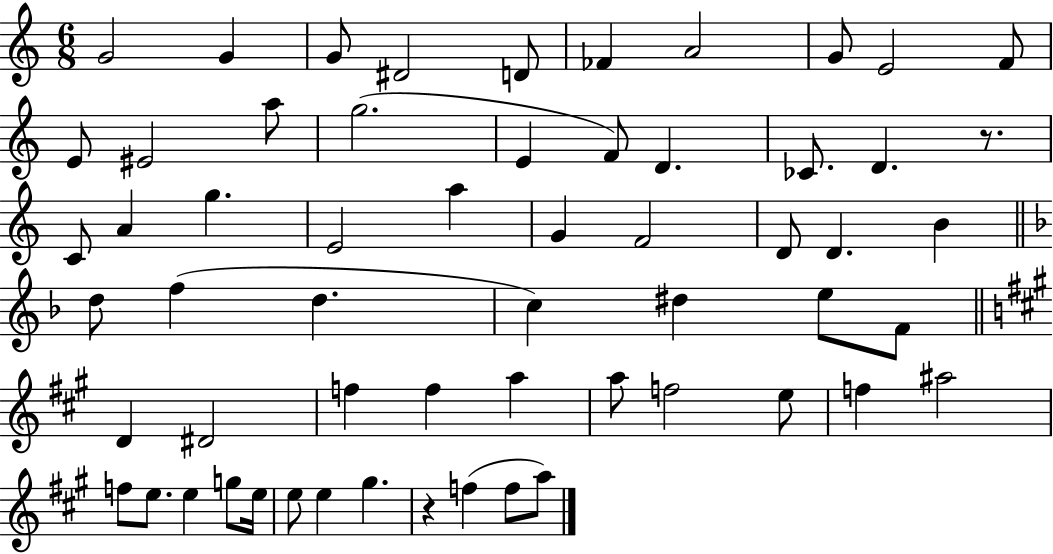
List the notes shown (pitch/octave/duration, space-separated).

G4/h G4/q G4/e D#4/h D4/e Fb4/q A4/h G4/e E4/h F4/e E4/e E#4/h A5/e G5/h. E4/q F4/e D4/q. Cb4/e. D4/q. R/e. C4/e A4/q G5/q. E4/h A5/q G4/q F4/h D4/e D4/q. B4/q D5/e F5/q D5/q. C5/q D#5/q E5/e F4/e D4/q D#4/h F5/q F5/q A5/q A5/e F5/h E5/e F5/q A#5/h F5/e E5/e. E5/q G5/e E5/s E5/e E5/q G#5/q. R/q F5/q F5/e A5/e